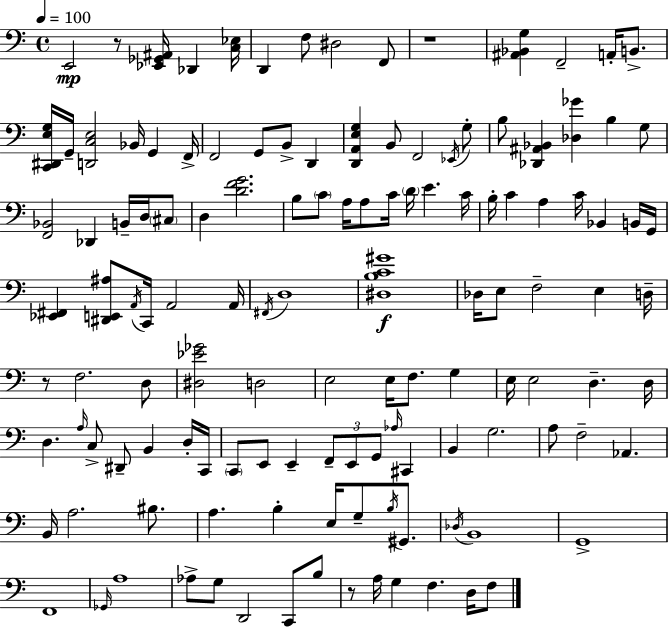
{
  \clef bass
  \time 4/4
  \defaultTimeSignature
  \key a \minor
  \tempo 4 = 100
  e,2\mp r8 <ees, ges, ais,>16 des,4 <c ees>16 | d,4 f8 dis2 f,8 | r1 | <ais, bes, g>4 f,2-- a,16-. b,8.-> | \break <c, dis, e g>16 g,16-- <d, c e>2 bes,16 g,4 f,16-> | f,2 g,8 b,8-> d,4 | <d, a, e g>4 b,8 f,2 \acciaccatura { ees,16 } g8-. | b8 <des, ais, bes,>4 <des ges'>4 b4 g8 | \break <f, bes,>2 des,4 b,16-- d16 \parenthesize cis8 | d4 <d' f' g'>2. | b8 \parenthesize c'8 a16 a8 c'16 \parenthesize d'16 e'4. c'16 | b16-. c'4 a4 c'16 bes,4 b,16 g,16 | \break <ees, fis,>4 <dis, e, ais>8 \acciaccatura { a,16 } c,16 a,2 a,16 | \acciaccatura { fis,16 } d1 | <dis b c' gis'>1\f | des16 e8 f2-- e4 d16-- | \break r8 f2. d8 | <dis ees' ges'>2 d2 | e2 e16 f8. g4 | e16 e2 d4.-- d16 | \break d4. \grace { a16 } c8-> dis,8-- b,4 d16-. c,16 | \parenthesize c,8 e,8 e,4-- \tuplet 3/2 { f,8-- e,8 g,8 } \grace { aes16 } cis,4 | b,4 g2. | a8 f2-- aes,4. | \break b,16 a2. bis8. | a4. b4-. e16 g8-- \acciaccatura { b16 } gis,8. | \acciaccatura { des16 } b,1 | g,1-> | \break f,1 | \grace { ges,16 } a1 | aes8-> g8 d,2 c,8 b8 | r8 a16 g4 f4. d16 f8 | \break \bar "|."
}